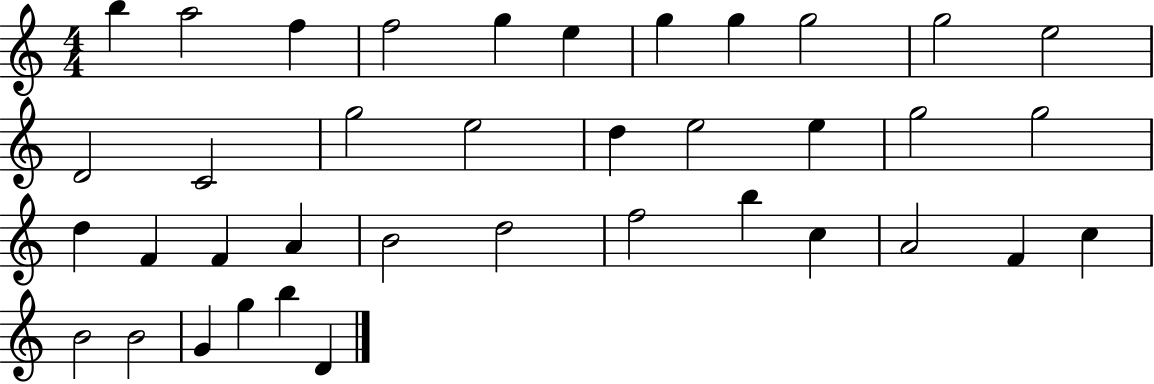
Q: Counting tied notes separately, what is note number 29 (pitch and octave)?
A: C5